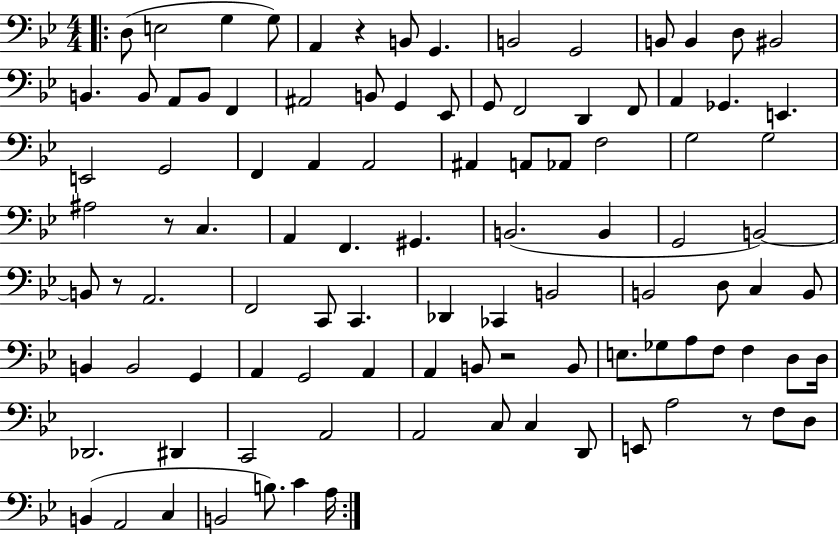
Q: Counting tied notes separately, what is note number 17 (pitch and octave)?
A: B2